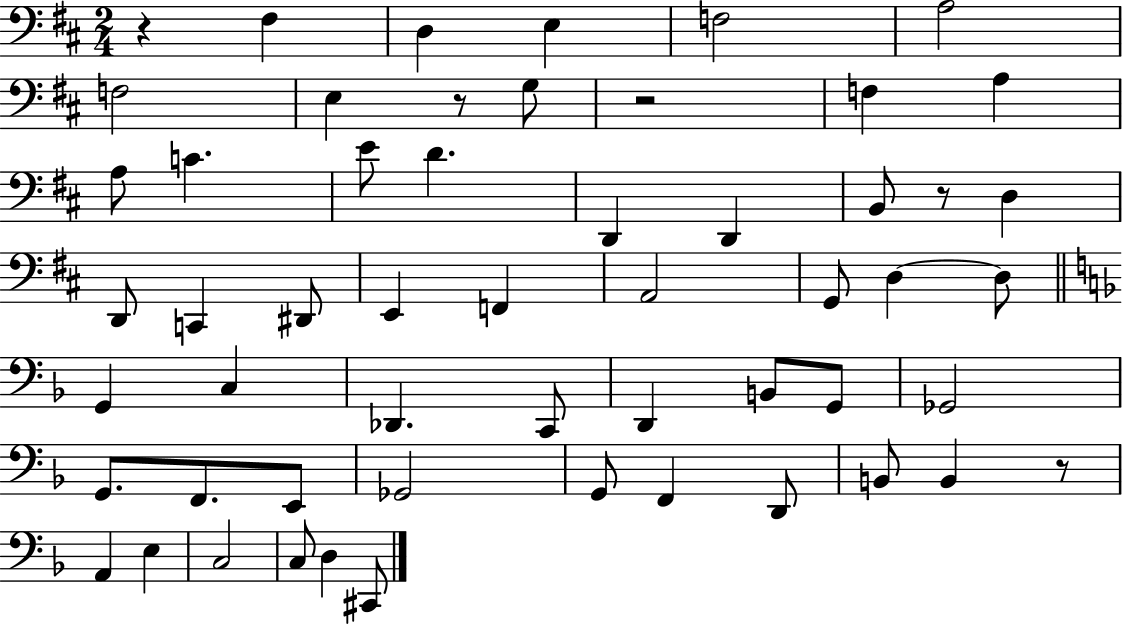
{
  \clef bass
  \numericTimeSignature
  \time 2/4
  \key d \major
  r4 fis4 | d4 e4 | f2 | a2 | \break f2 | e4 r8 g8 | r2 | f4 a4 | \break a8 c'4. | e'8 d'4. | d,4 d,4 | b,8 r8 d4 | \break d,8 c,4 dis,8 | e,4 f,4 | a,2 | g,8 d4~ d8 | \break \bar "||" \break \key d \minor g,4 c4 | des,4. c,8 | d,4 b,8 g,8 | ges,2 | \break g,8. f,8. e,8 | ges,2 | g,8 f,4 d,8 | b,8 b,4 r8 | \break a,4 e4 | c2 | c8 d4 cis,8 | \bar "|."
}